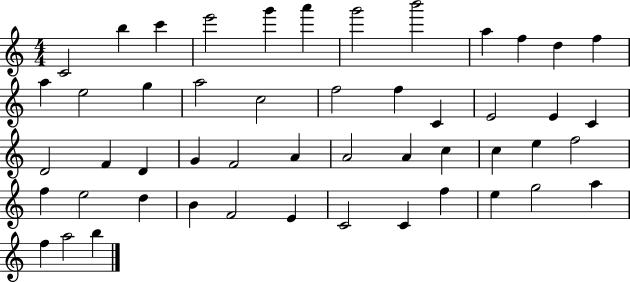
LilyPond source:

{
  \clef treble
  \numericTimeSignature
  \time 4/4
  \key c \major
  c'2 b''4 c'''4 | e'''2 g'''4 a'''4 | g'''2 b'''2 | a''4 f''4 d''4 f''4 | \break a''4 e''2 g''4 | a''2 c''2 | f''2 f''4 c'4 | e'2 e'4 c'4 | \break d'2 f'4 d'4 | g'4 f'2 a'4 | a'2 a'4 c''4 | c''4 e''4 f''2 | \break f''4 e''2 d''4 | b'4 f'2 e'4 | c'2 c'4 f''4 | e''4 g''2 a''4 | \break f''4 a''2 b''4 | \bar "|."
}